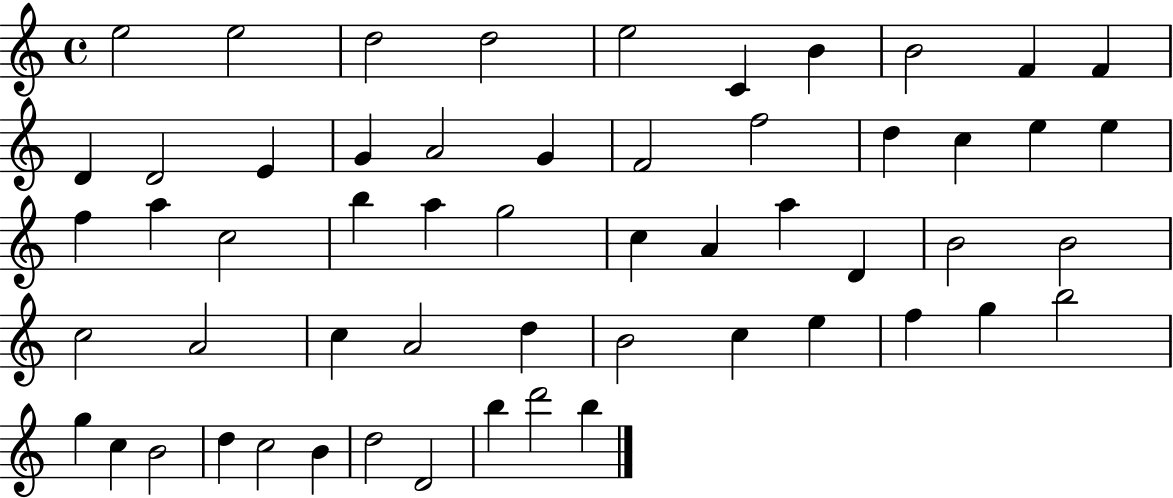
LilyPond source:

{
  \clef treble
  \time 4/4
  \defaultTimeSignature
  \key c \major
  e''2 e''2 | d''2 d''2 | e''2 c'4 b'4 | b'2 f'4 f'4 | \break d'4 d'2 e'4 | g'4 a'2 g'4 | f'2 f''2 | d''4 c''4 e''4 e''4 | \break f''4 a''4 c''2 | b''4 a''4 g''2 | c''4 a'4 a''4 d'4 | b'2 b'2 | \break c''2 a'2 | c''4 a'2 d''4 | b'2 c''4 e''4 | f''4 g''4 b''2 | \break g''4 c''4 b'2 | d''4 c''2 b'4 | d''2 d'2 | b''4 d'''2 b''4 | \break \bar "|."
}